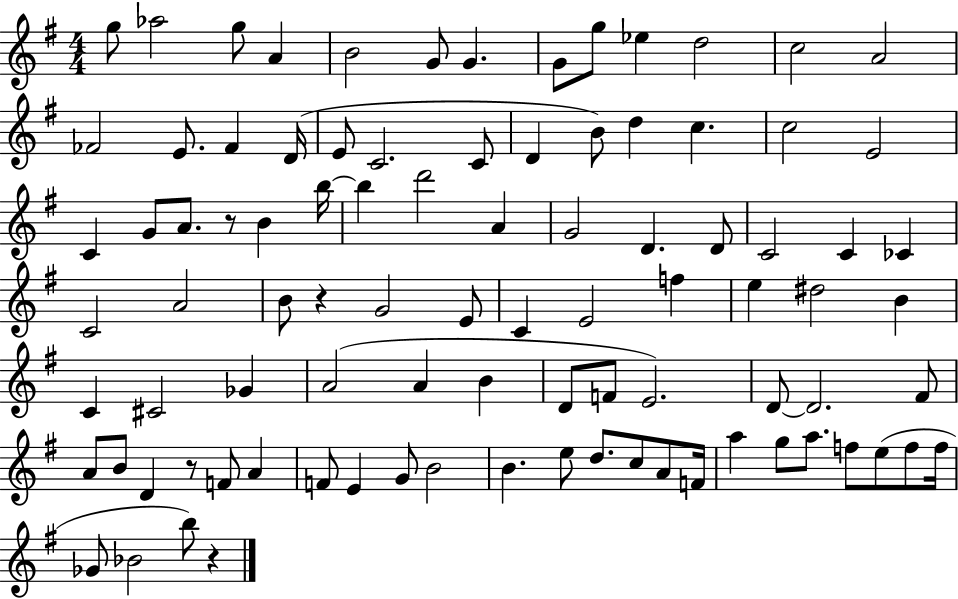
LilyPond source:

{
  \clef treble
  \numericTimeSignature
  \time 4/4
  \key g \major
  g''8 aes''2 g''8 a'4 | b'2 g'8 g'4. | g'8 g''8 ees''4 d''2 | c''2 a'2 | \break fes'2 e'8. fes'4 d'16( | e'8 c'2. c'8 | d'4 b'8) d''4 c''4. | c''2 e'2 | \break c'4 g'8 a'8. r8 b'4 b''16~ | b''4 d'''2 a'4 | g'2 d'4. d'8 | c'2 c'4 ces'4 | \break c'2 a'2 | b'8 r4 g'2 e'8 | c'4 e'2 f''4 | e''4 dis''2 b'4 | \break c'4 cis'2 ges'4 | a'2( a'4 b'4 | d'8 f'8 e'2.) | d'8~ d'2. fis'8 | \break a'8 b'8 d'4 r8 f'8 a'4 | f'8 e'4 g'8 b'2 | b'4. e''8 d''8. c''8 a'8 f'16 | a''4 g''8 a''8. f''8 e''8( f''8 f''16 | \break ges'8 bes'2 b''8) r4 | \bar "|."
}